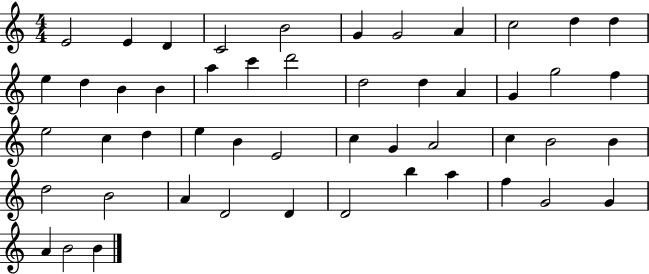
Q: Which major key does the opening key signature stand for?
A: C major